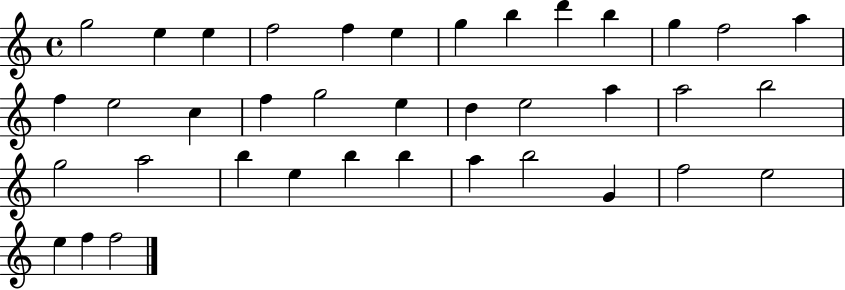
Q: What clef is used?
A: treble